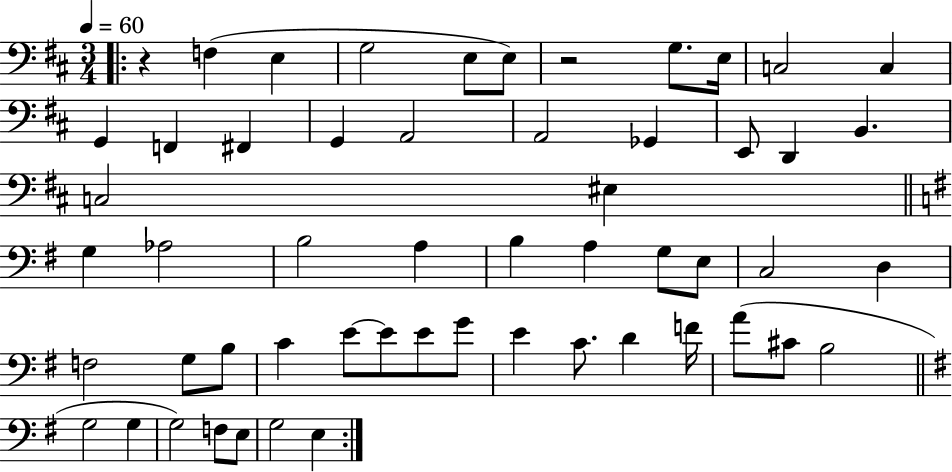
{
  \clef bass
  \numericTimeSignature
  \time 3/4
  \key d \major
  \tempo 4 = 60
  \repeat volta 2 { \bar ".|:" r4 f4( e4 | g2 e8 e8) | r2 g8. e16 | c2 c4 | \break g,4 f,4 fis,4 | g,4 a,2 | a,2 ges,4 | e,8 d,4 b,4. | \break c2 eis4 | \bar "||" \break \key g \major g4 aes2 | b2 a4 | b4 a4 g8 e8 | c2 d4 | \break f2 g8 b8 | c'4 e'8~ e'8 e'8 g'8 | e'4 c'8. d'4 f'16 | a'8( cis'8 b2 | \break \bar "||" \break \key e \minor g2 g4 | g2) f8 e8 | g2 e4 | }
}